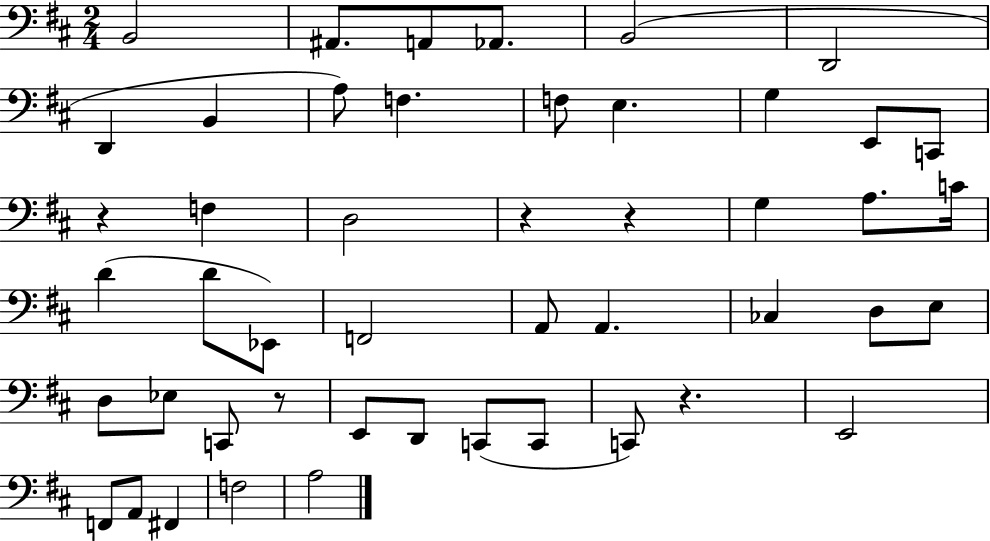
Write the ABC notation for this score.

X:1
T:
M:2/4
L:1/8
K:D clef=bass
B,,4 | ^A,,3/2 =A,, _A,,3/2 | (B,,4 | D,,4 |
D,,2 B,,2 | A,) =F,3 | =F, E,3 | G,2 E,, =C,, |
z2 =F,2 | D,4 | z2 z2 | G,2 A,3/2 =C/2 |
(D2 D _E,,) | =F,,4 | A,, A,,3 | _C,2 D, E, |
D, _E, =C,, z | E,, D,, (=C,, =C,, | =C,,) z3 | E,,4 |
=F,, A,, ^F,,2 | =F,4 | A,4 |]